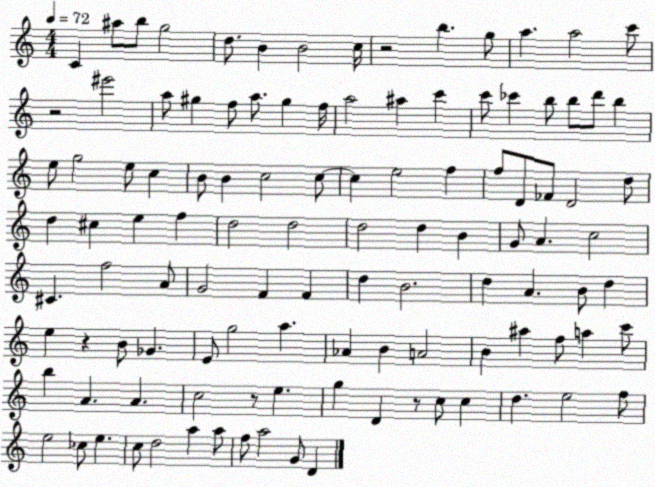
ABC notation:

X:1
T:
M:4/4
L:1/8
Q:1/4=72
K:C
C2 ^a b g4 | d3/2 B2 B4 c/2 | z4 b3 g | a3 a4 c' |
z4 ^e'4 | a ^g2 f a3/2 ^g2 f/2 | a4 ^a2 c'2 | c' _c'2 b b d' b2 |
e g4 e c2 | B B2 c4 c- | c2 e4 f2 | f D _F D4 d |
d2 ^c2 e2 f2 | d4 d4 | d4 d2 B2 | G A3 c4 |
^C3 f4 A | G4 F2 F2 | d2 B6 | d2 A3 B d2 |
e2 z2 B _G3 | E g4 a3 | _A2 B2 =A4 | B2 ^a2 f =a2 c' |
b2 A3 A3 | c4 z e3 | g2 D2 z c c2 | d3 e4 f |
e4 _c e3 | c d4 a2 a | f a4 G D2 |]